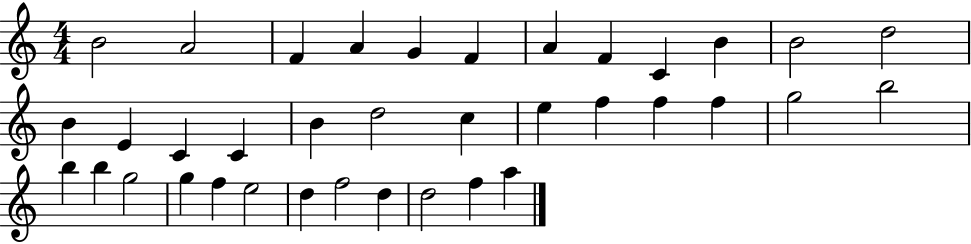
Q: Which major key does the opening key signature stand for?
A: C major